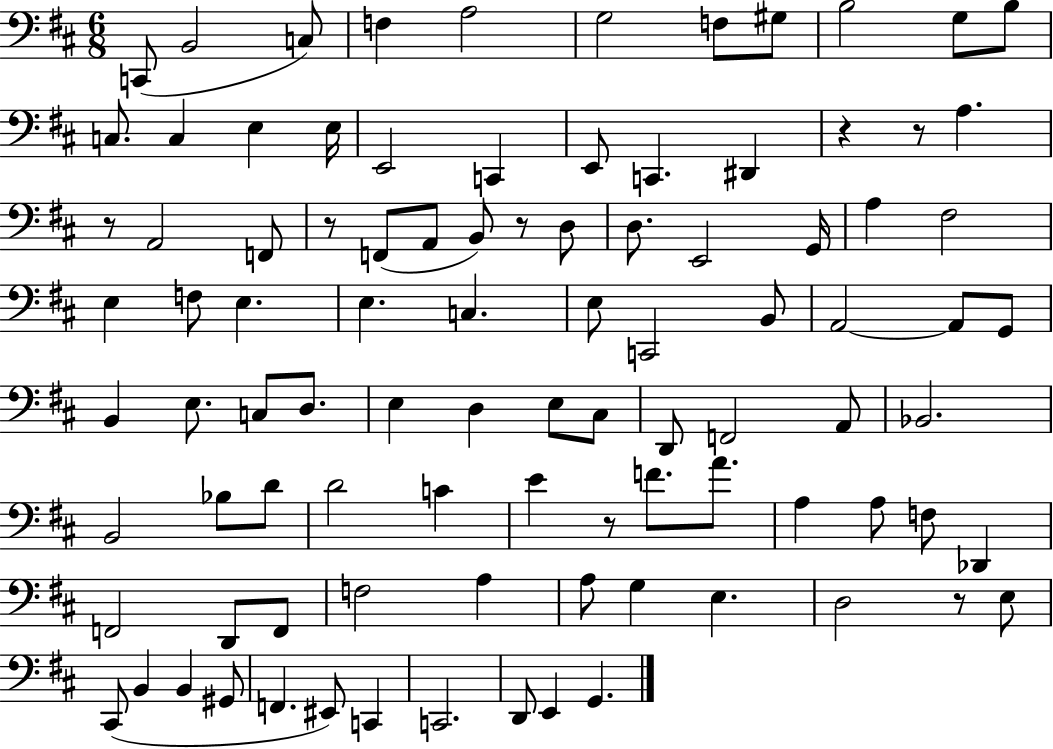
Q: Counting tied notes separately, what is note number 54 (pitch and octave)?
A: A2